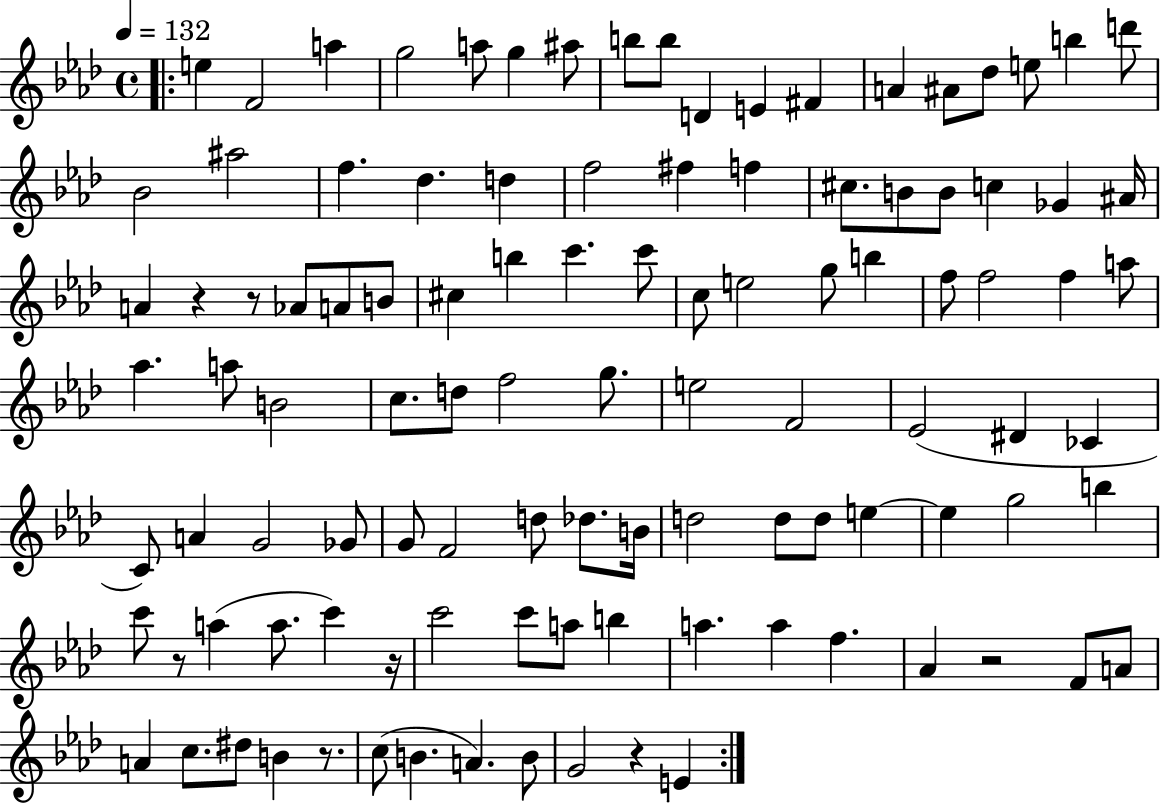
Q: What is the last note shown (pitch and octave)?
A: E4